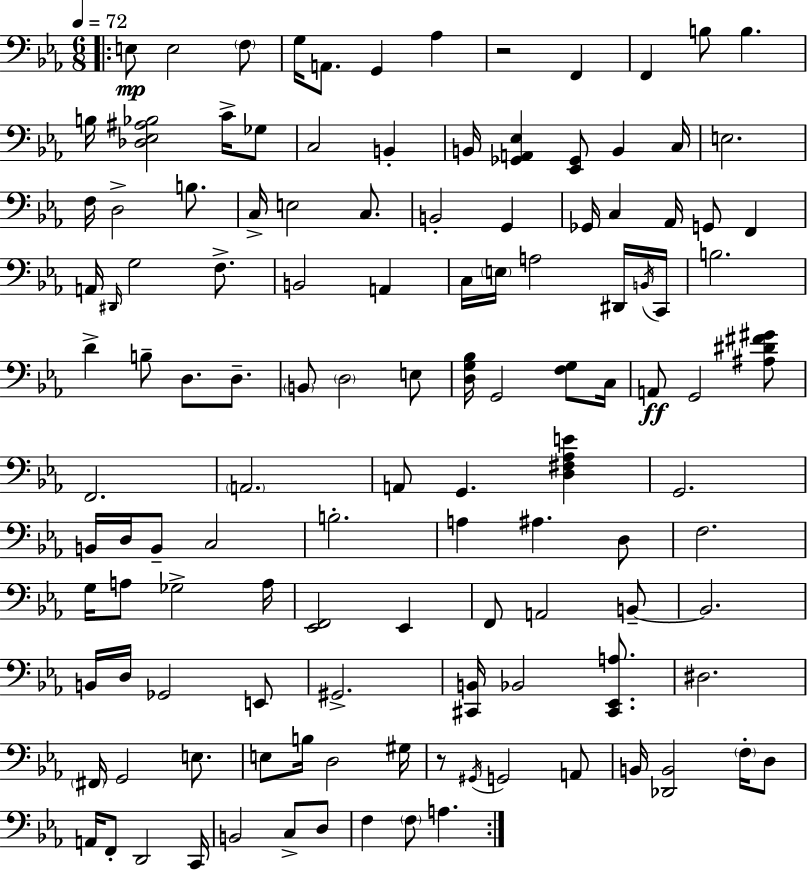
{
  \clef bass
  \numericTimeSignature
  \time 6/8
  \key c \minor
  \tempo 4 = 72
  \repeat volta 2 { \bar ".|:" e8\mp e2 \parenthesize f8 | g16 a,8. g,4 aes4 | r2 f,4 | f,4 b8 b4. | \break b16 <des ees ais bes>2 c'16-> ges8 | c2 b,4-. | b,16 <ges, a, ees>4 <ees, ges,>8 b,4 c16 | e2. | \break f16 d2-> b8. | c16-> e2 c8. | b,2-. g,4 | ges,16 c4 aes,16 g,8 f,4 | \break a,16 \grace { dis,16 } g2 f8.-> | b,2 a,4 | c16 \parenthesize e16 a2 dis,16 \acciaccatura { b,16 } c,16 | b2. | \break d'4-> b8-- d8. d8.-- | \parenthesize b,8 \parenthesize d2 e8 | <d g bes>16 g,2 <f g>8 c16 | a,8\ff g,2 <ais dis' fis' gis'>8 | \break f,2. | \parenthesize a,2. | a,8 g,4. <d fis aes e'>4 | g,2. | \break b,16 d16 b,8-- c2 | b2.-. | a4 ais4. d8 | f2. | \break g16 a8 ges2-> a16 | <ees, f,>2 ees,4 | f,8 a,2 b,8--~ | b,2. | \break b,16 d16 ges,2 e,8 | gis,2.-> | <cis, b,>16 bes,2 <cis, ees, a>8. | dis2. | \break \parenthesize fis,16 g,2 e8. | e8 b16 d2 gis16 | r8 \acciaccatura { gis,16 } g,2 a,8 | b,16 <des, b,>2 \parenthesize f16-. d8 | \break a,16 f,8-. d,2 c,16 | b,2 c8-> d8 | f4 \parenthesize f8 a4. | }
}